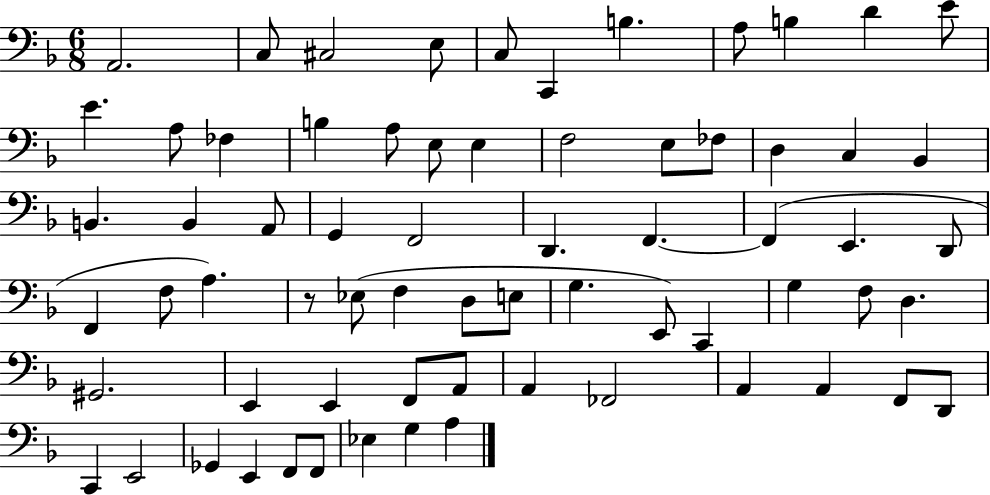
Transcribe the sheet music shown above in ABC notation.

X:1
T:
M:6/8
L:1/8
K:F clef=bass
A,,6 | C, ^C,4 E, | C, C,,2 =B,3 | A, =B,2 D2 E |
E3 A, _F,2 | =B,2 A, E, E,2 | F,4 E, _F, | D,2 C,2 B,,2 |
=B,,3 =B,,2 A,, | G,,2 F,,4 | D,,3 F,,3- | (F,,2 E,,3 D,, |
F,,2 F, A,3) | z (_E, F,2 D, =E, | G,3 E,,) C,,2 | G,2 F, D,3 |
^G,,6 | E,,2 E,,2 F,, A,, | A,,2 _F,,4 | A,,2 A,,2 F,, D,, |
C,,2 E,,4 | _G,,2 E,,2 F,, F,, | _E,2 G,2 A,2 |]